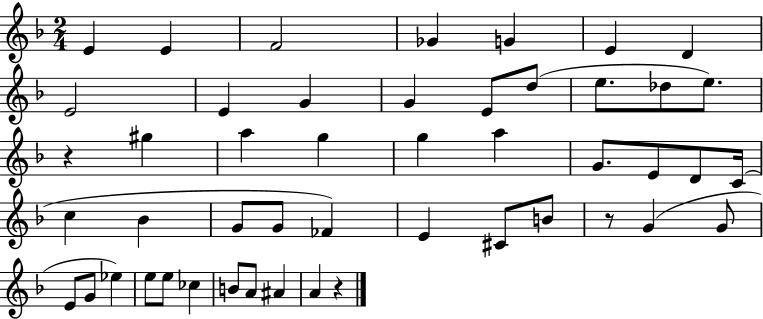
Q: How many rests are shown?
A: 3